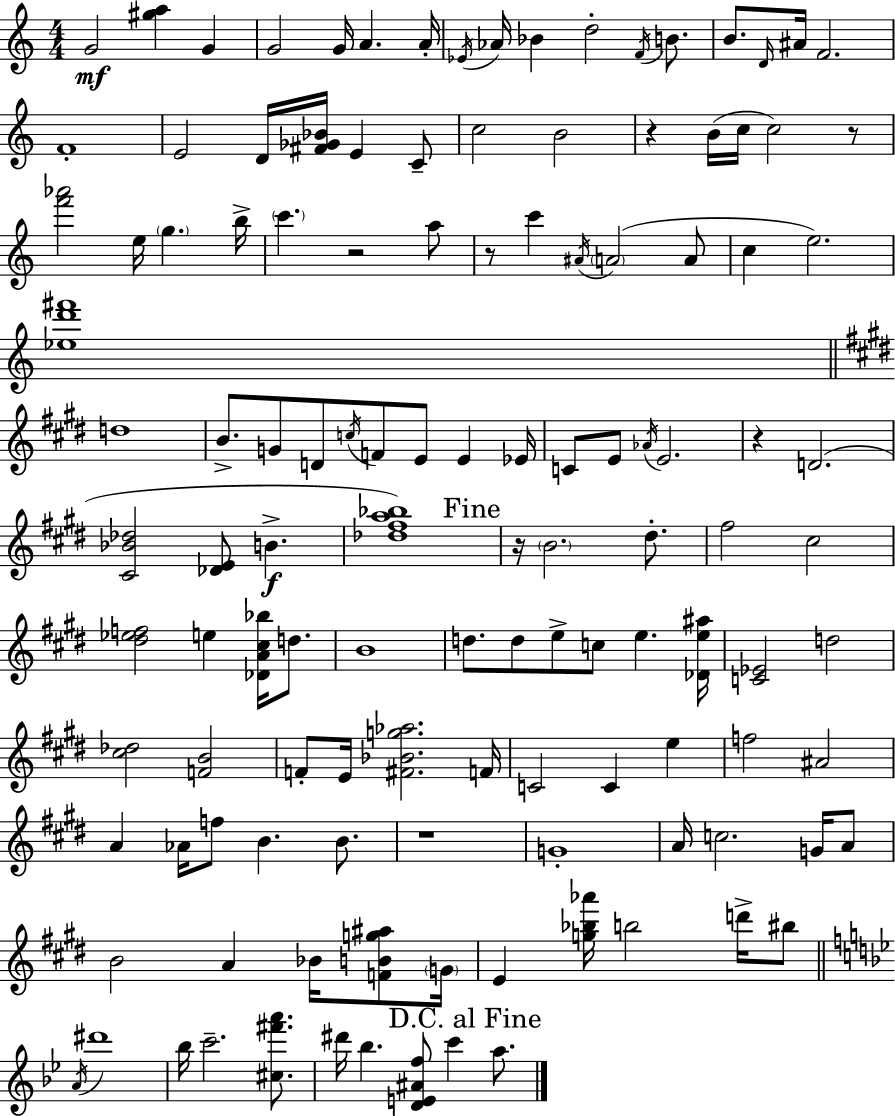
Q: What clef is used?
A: treble